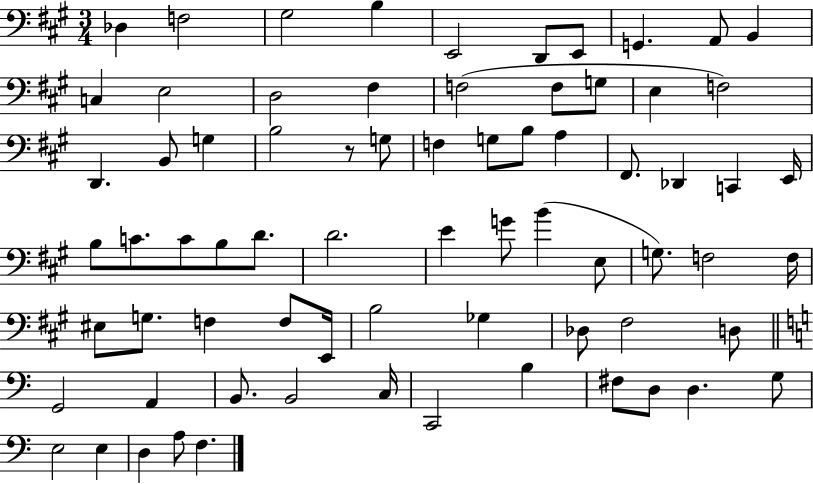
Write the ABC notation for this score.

X:1
T:
M:3/4
L:1/8
K:A clef=bass
_D,2 =F,4 | G,4 B,2 | E,,4 D,, E,, | =G,,3 A,, B,,2 |
=C,2 E,4 | D,4 F,2 | (=F,4 =F, =G, | E,2 =F,4) |
D,,3 B,, =G,2 | B,4 z =G, | =F,2 =G, B, A,2 | F,,3/2 _D,,2 =C,,2 E,,/2 |
B, =C3/2 =C B, D3/2 | D6 | E2 =G (B2 E, | =G,3/2) =F,4 =F,/2 |
^E, =G,3/2 =F,2 =F, =E,,/2 | B,4 _G,2 | _D, F,4 =D, ||
K:C clef=bass
G,,4 A,,2 | B,,3/2 B,,4 C,/2 | C,,4 B,2 | ^F, D, D,3 G, |
E,4 E,2 | D,2 A, F,3 |]